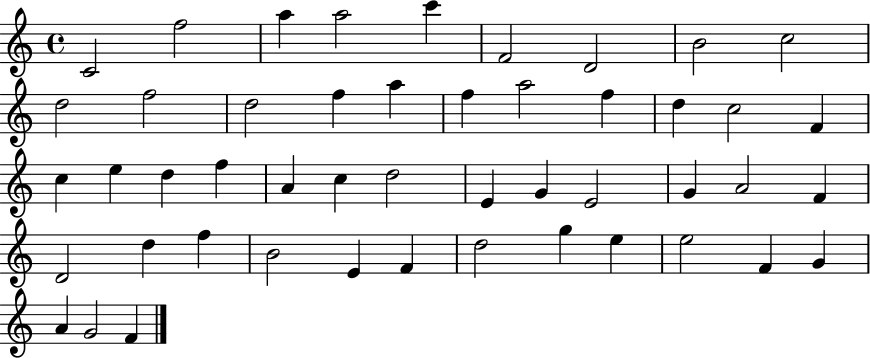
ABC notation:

X:1
T:
M:C
L:1/8
K:C
C4 f4 | a2 a4 c'2 | F4 D4 | B4 c4 |
d4 f4 | d4 f2 a2 | f2 a4 f2 | d2 c4 F2 |
c2 e2 d2 f2 | A2 c2 d4 | E2 G2 E4 | G2 A4 F2 |
D4 d2 f2 | B4 E2 F2 | d4 g2 e2 | e4 F2 G2 |
A2 G4 F2 |]